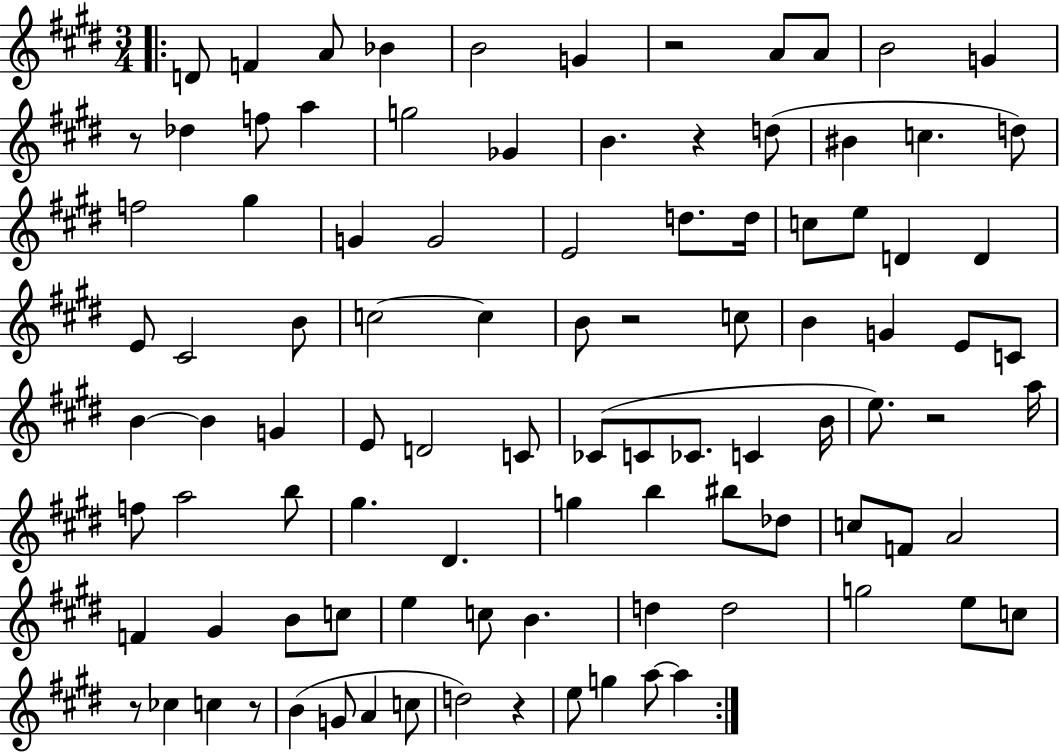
X:1
T:
M:3/4
L:1/8
K:E
|: =D =F2 A _B2 | B4 =G2 | z4 A A | B4 =G2 |
z _d2 =f a2 | =g4 _G2 | B3 z2 (=d | ^B2 =c3 =d) |
=f4 g2 | =G2 =G4 | E4 =d3/2 =d/2 | =c e =D2 =D2 |
E C4 B | =c4- =c2 | B z4 =c | B2 =G2 E =C |
B2- B2 =G2 | E =D4 =C | (_C =C _C3/2 =C2 B/2 | e3/2) z4 a/2 |
=f a4 b | g3 D3 | =g2 b2 ^b _d | =c =F A4 |
=F2 G2 B =c | e2 =c B3 | =d2 =d4 | =g4 e =c |
z _c2 =c2 z | (B2 =G A2 =c | =d4) z2 | e =g2 a- a2 :|